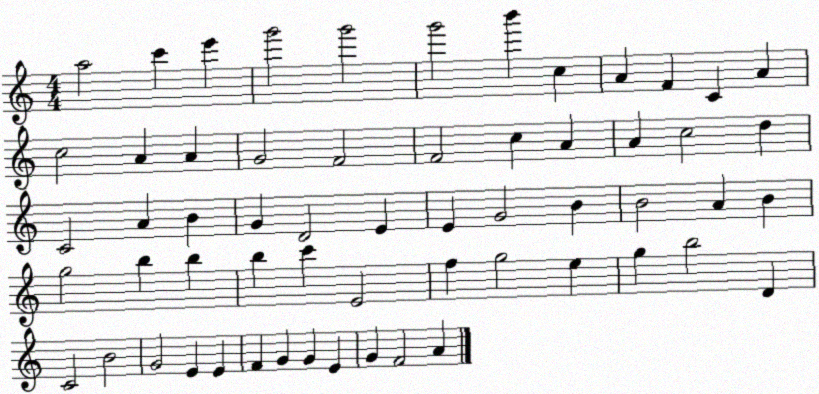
X:1
T:
M:4/4
L:1/8
K:C
a4 c'2 e'2 | g'4 g'4 | g'4 b'2 c2 | A2 F2 C2 A2 |
c4 A2 A2 | G4 F4 | F4 c2 A2 | A2 c4 d2 |
C4 A2 B2 | G2 D4 E2 | E2 G4 B2 | B4 A2 B2 |
g4 b2 b2 | b2 c'2 E4 | f2 g4 e2 | g2 b4 D2 |
C4 B4 | G4 E2 E2 | F2 G2 G2 E2 | G2 F4 A2 |]